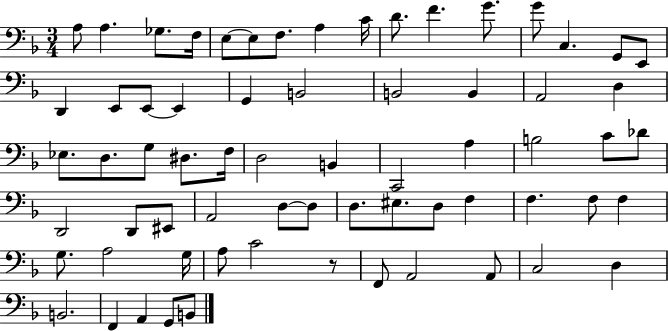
X:1
T:
M:3/4
L:1/8
K:F clef=bass
A, A,3 _G,3/2 F,/2 | E,- E, F,3/2 A,2 C/2 | D3/2 F3 G3/2 | G C,3 G,, E,, |
D,,2 E,, E,,- E,,2 | G,,2 =B,,4 | =B,,4 =B,,2 | A,,4 D,2 |
_E,3/2 D,3/2 G, ^D,3/2 F,/2 | D,4 =B,,2 | C,,4 A,2 | =B,4 C _D |
D,,4 D,, ^E,, | A,,4 D,- D, | D,3/2 ^E,3/2 D, F,2 | F,3 F, F,2 |
G,3/2 A,4 G,/2 | A, C4 z | F,, A,,4 A,, | C,4 D,2 |
=B,,6 | F,,2 A,,2 G,, =B,, |]